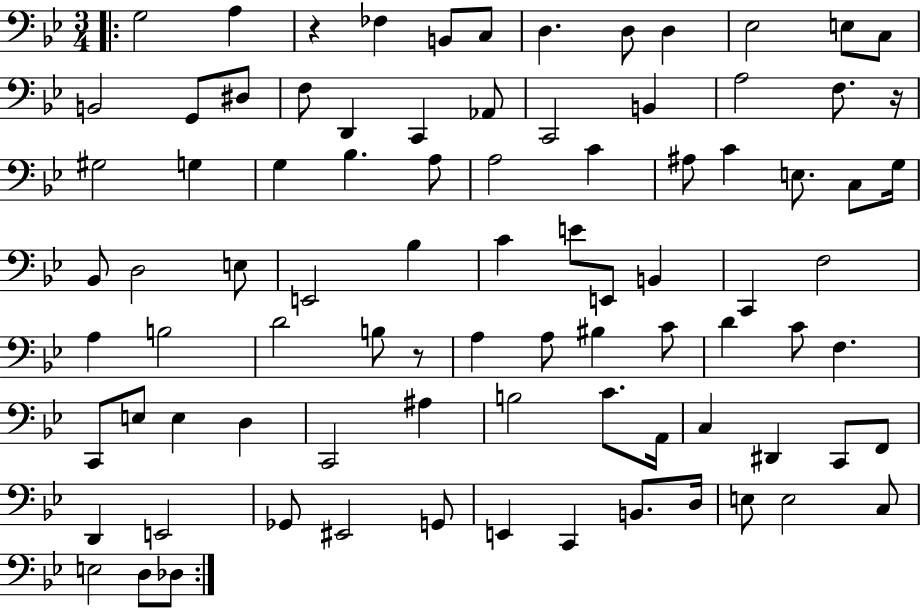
{
  \clef bass
  \numericTimeSignature
  \time 3/4
  \key bes \major
  \repeat volta 2 { \bar ".|:" g2 a4 | r4 fes4 b,8 c8 | d4. d8 d4 | ees2 e8 c8 | \break b,2 g,8 dis8 | f8 d,4 c,4 aes,8 | c,2 b,4 | a2 f8. r16 | \break gis2 g4 | g4 bes4. a8 | a2 c'4 | ais8 c'4 e8. c8 g16 | \break bes,8 d2 e8 | e,2 bes4 | c'4 e'8 e,8 b,4 | c,4 f2 | \break a4 b2 | d'2 b8 r8 | a4 a8 bis4 c'8 | d'4 c'8 f4. | \break c,8 e8 e4 d4 | c,2 ais4 | b2 c'8. a,16 | c4 dis,4 c,8 f,8 | \break d,4 e,2 | ges,8 eis,2 g,8 | e,4 c,4 b,8. d16 | e8 e2 c8 | \break e2 d8 des8 | }
}